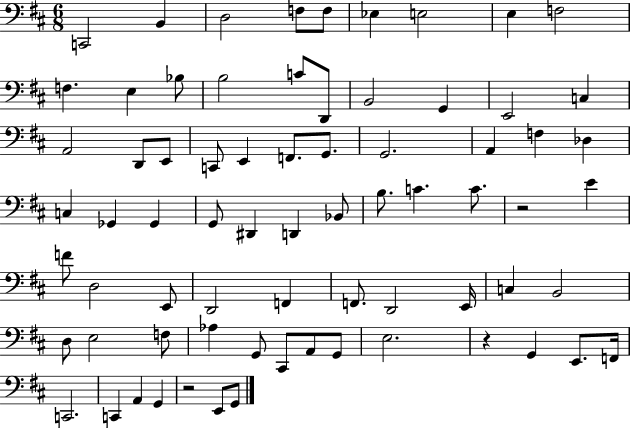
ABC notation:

X:1
T:
M:6/8
L:1/8
K:D clef=bass
=C,,4 B,,2 | D,4 =F, =F, | _E,2 =E,4 | E,2 =F,4 |
=F,3 E,2 _B, | B,4 =C D,, | B,,4 G,,2 | E,,4 =C,2 |
A,,4 D,, E,, | =C,, E,,2 =F,,3/2 G,,3/2 | G,,6 | A,,2 =F,2 _D,2 |
=C,2 _G,,2 _G,,2 | G,, ^D,,2 =D,,2 _B,, | B,3/2 =C3 =C3/2 | z4 E2 |
=F D,4 E,, | D,,4 =F,,2 | =F,,3/2 D,,4 E,,/2 | =C,2 B,,4 |
D, E,4 =F, | _A,2 G,, C,, =A,, G,, | E,6 | z2 G,,2 E,,3/2 =F,,/2 |
=C,,6 | =C,,2 A,,2 G,,2 | z4 E,, G,, |]